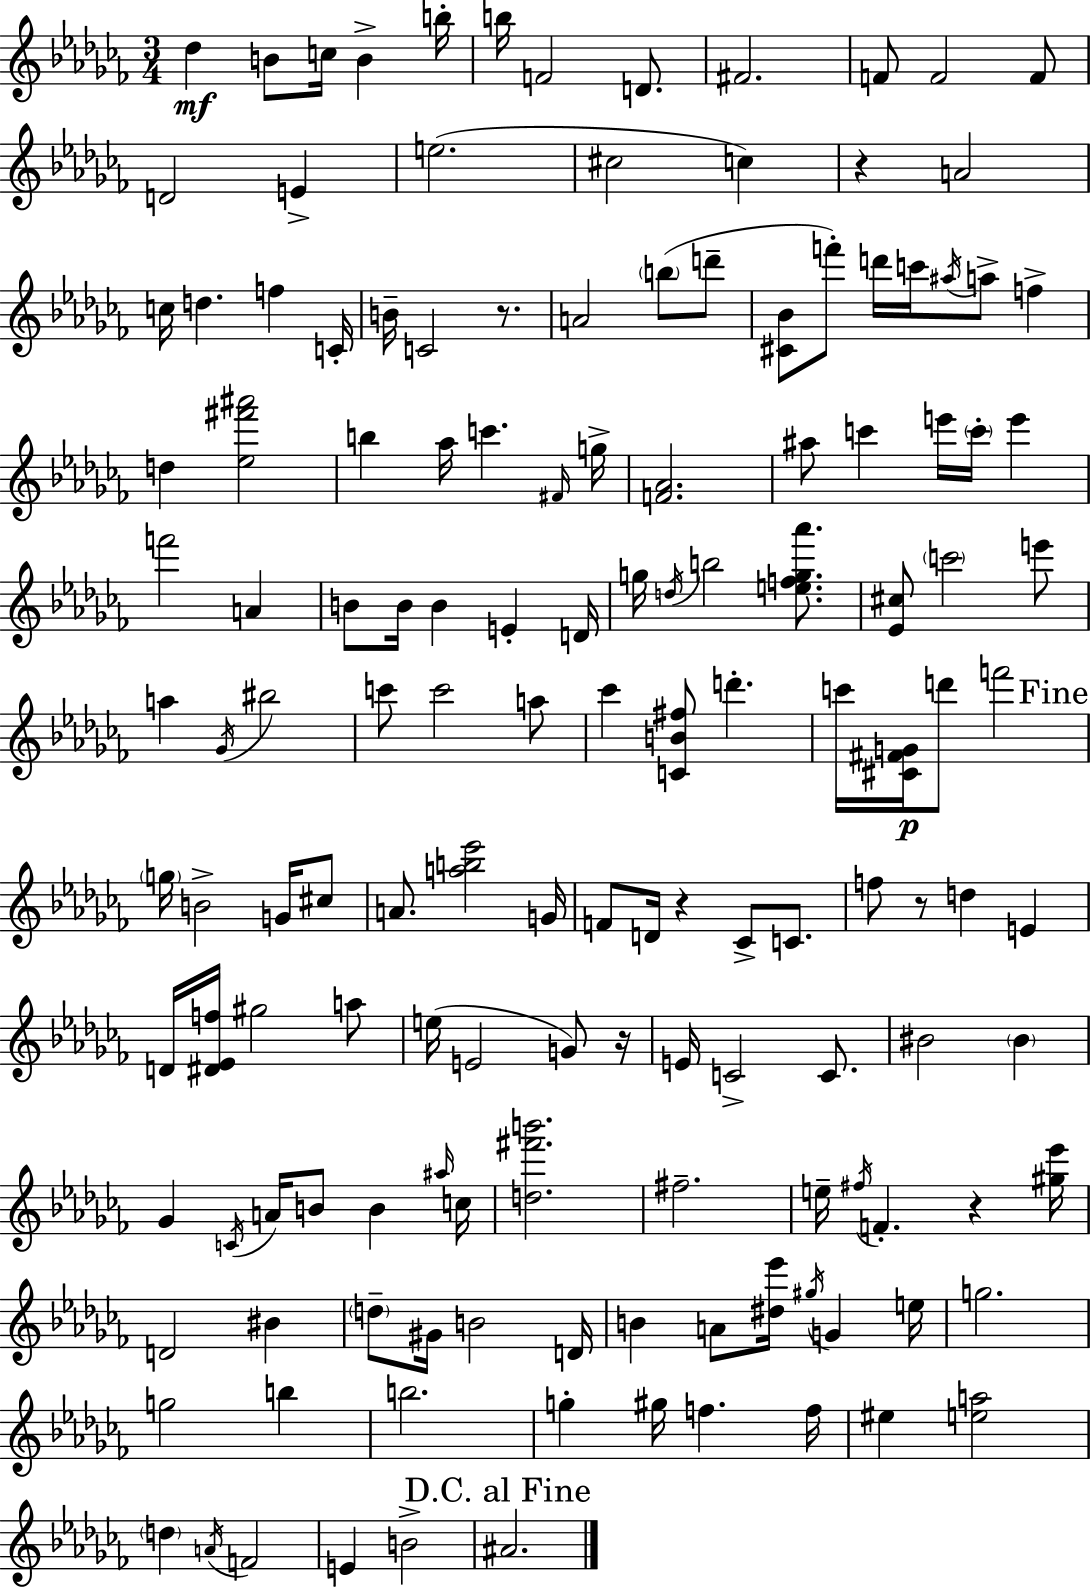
Db5/q B4/e C5/s B4/q B5/s B5/s F4/h D4/e. F#4/h. F4/e F4/h F4/e D4/h E4/q E5/h. C#5/h C5/q R/q A4/h C5/s D5/q. F5/q C4/s B4/s C4/h R/e. A4/h B5/e D6/e [C#4,Bb4]/e F6/e D6/s C6/s {A#5/s} A5/e F5/q D5/q [Eb5,F#6,A#6]/h B5/q Ab5/s C6/q. {F#4/s} G5/s [F4,Ab4]/h. A#5/e C6/q E6/s C6/s E6/q F6/h A4/q B4/e B4/s B4/q E4/q D4/s G5/s {D5/s} B5/h [E5,F5,G5,Ab6]/e. [Eb4,C#5]/e C6/h E6/e A5/q {Gb4/s} B#5/h C6/e C6/h A5/e Cb6/q [C4,B4,F#5]/e D6/q. C6/s [C#4,F#4,G4]/s D6/e F6/h G5/s B4/h G4/s C#5/e A4/e. [A5,B5,Eb6]/h G4/s F4/e D4/s R/q Cb4/e C4/e. F5/e R/e D5/q E4/q D4/s [D#4,Eb4,F5]/s G#5/h A5/e E5/s E4/h G4/e R/s E4/s C4/h C4/e. B#4/h B#4/q Gb4/q {C4/s} A4/s B4/e B4/q {A#5/s} C5/s [D5,F#6,B6]/h. F#5/h. E5/s {F#5/s} F4/q. R/q [G#5,Eb6]/s D4/h B#4/q D5/e G#4/s B4/h D4/s B4/q A4/e [D#5,Eb6]/s {G#5/s} G4/q E5/s G5/h. G5/h B5/q B5/h. G5/q G#5/s F5/q. F5/s E#5/q [E5,A5]/h D5/q {A4/s} F4/h E4/q B4/h A#4/h.